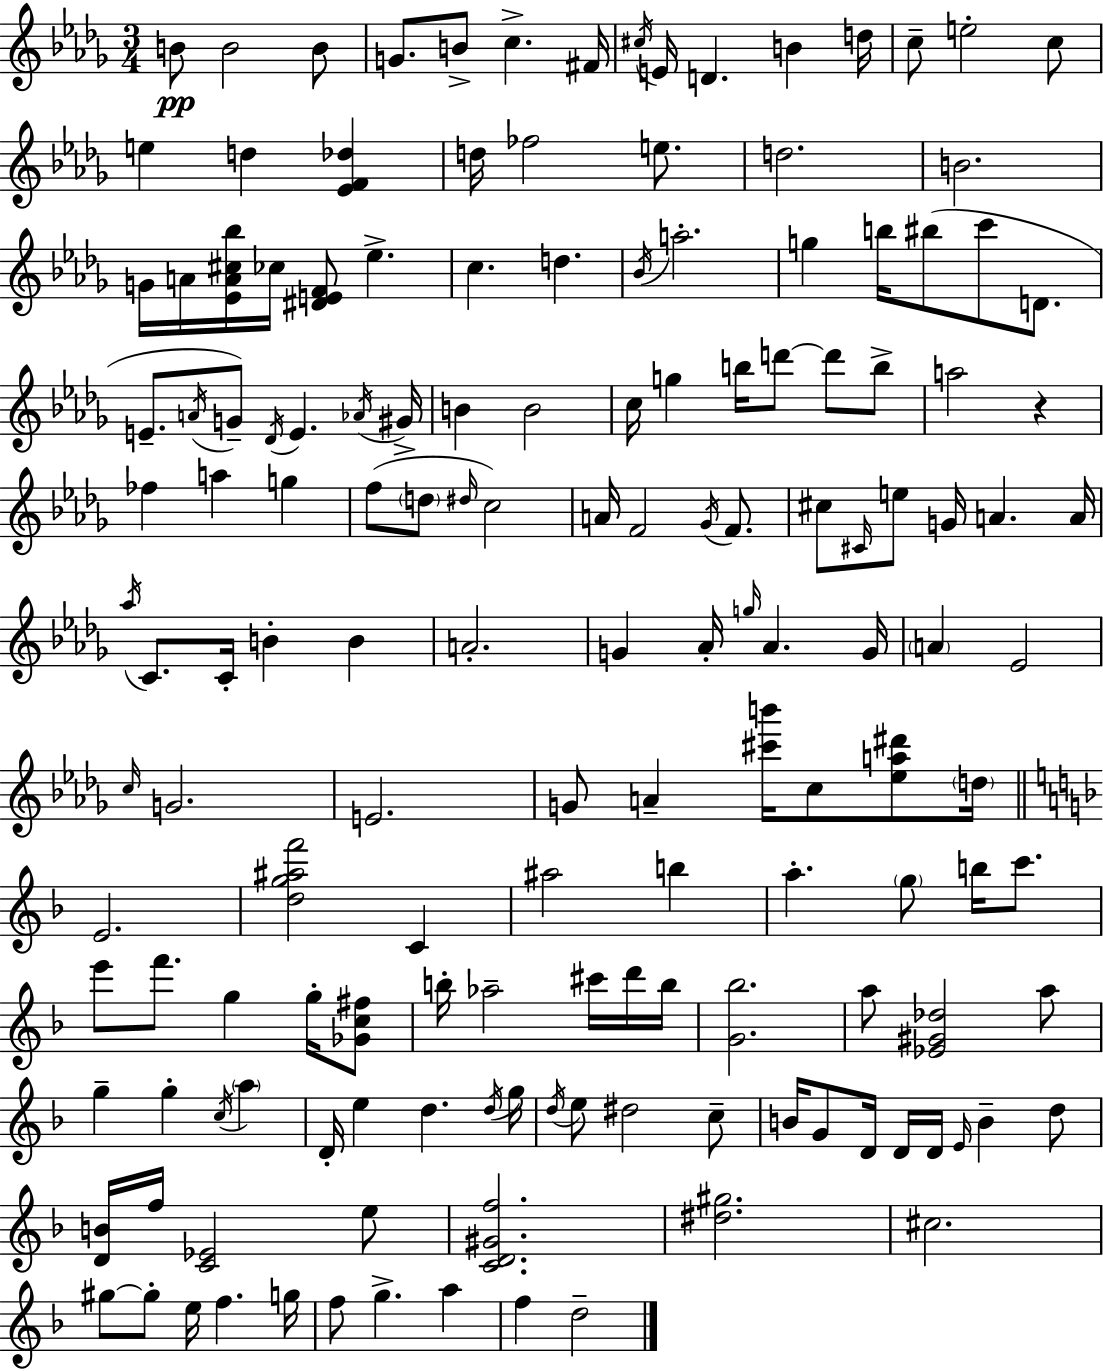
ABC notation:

X:1
T:
M:3/4
L:1/8
K:Bbm
!pp!=B =B4 =B | =G3/2 !accent!=B !accent!c3 ^F/2 | {/^c/2} =E/2 =D3 =B2 =d/2 | !tenuto!c .=e4 c |
=e2 =d2 [_EF_d]2 | =d/2 _f4 =e3/2 | =d6 | =B6 |
=G/2 =A/2 [E=A^cb]/2 _c/2 [^D=EF] !accent!_e3 | c3 =d3 | {/B/2} .=a6 | =g2 =b/2 (^b c' =D3/2 |
!tenuto!=E3/2 {/=A/2} !tenuto!=G) {/D/2} =E3 {/_A/2} !accent!^G/2 | =B2 =B4 | c/2 =g2 =b/2 =d'- =d' !accent!=b | =a4 z2 |
_f2 =a2 =g2 | (f =d {^d/2} c4) | =A/2 F4 {/G/2} F3/2 | ^c {^C/2} =e =G/2 =A3 =A/2 |
{/a/2} C3/2 .C/2 .=B2 =B2 | .=A6 | =G2 .A/2 {=g/2} A3 =G/2 | =A2 E4 |
{c/2} =G6 | =E6 | =G !tenuto!=A2 [^c'=b']/2 =c [e=a^d'] =d/2 ||
K:F
E6 | [dg^af']4 C2 | ^a4 =b2 | .a3 g =b/2 c'3/2 |
e' f'3/2 g2 .g/2 [_Gc^f] | .=b/2 !tenuto!_a4 ^c'/2 d'/2 =b/2 | [Gb]6 | a [_E^G_d]4 a |
!tenuto!g2 .g2 {/c/2} a2 | .D/2 e2 d3 {/d/2} g/2 | {/d/2} e ^d4 !tenuto!c | =B/2 G D/2 D/2 D/2 {E/2} !tenuto!=B2 d |
[D=B]/2 f/2 [C_E]4 =e | [CD^Gf]6 | [^d^g]6 | ^c6 |
^g- .^g e/2 f3 =g/2 | f !accent!g3 a2 | f2 !tenuto!d4 |]